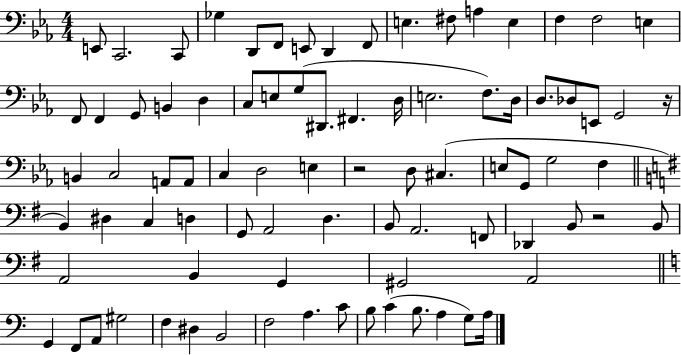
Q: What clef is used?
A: bass